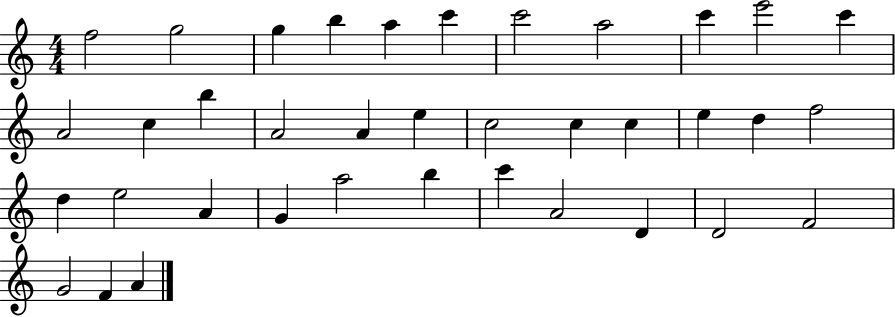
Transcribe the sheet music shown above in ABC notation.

X:1
T:
M:4/4
L:1/8
K:C
f4 g4 | g2 b2 a2 c'2 | c'4 a4 | c'2 e'4 c'2 |
A4 c2 b2 | A4 A2 e2 | c4 c2 c2 | e2 d2 f4 |
d2 e4 A2 | G2 a4 b2 | c'2 A4 D2 | D4 F4 |
G4 F2 A2 |]